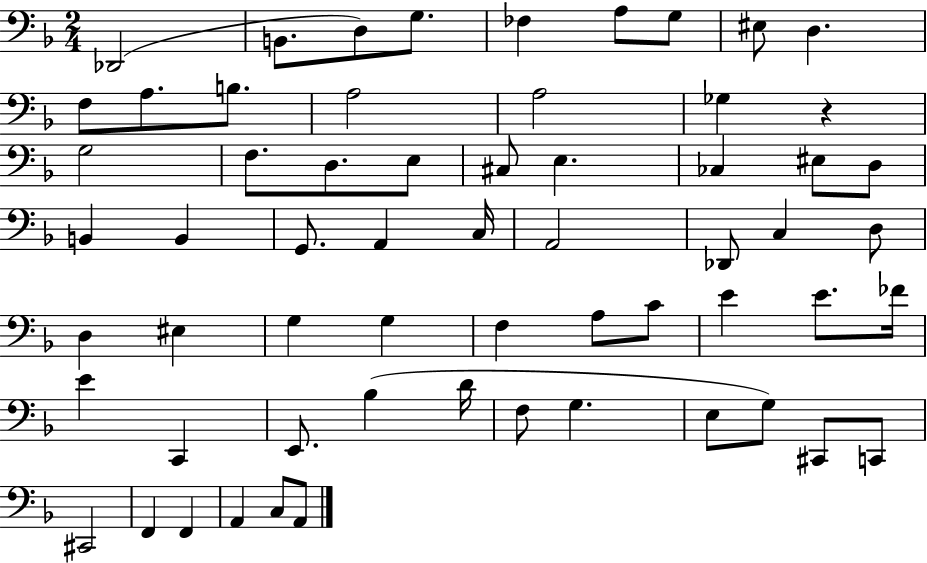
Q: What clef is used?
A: bass